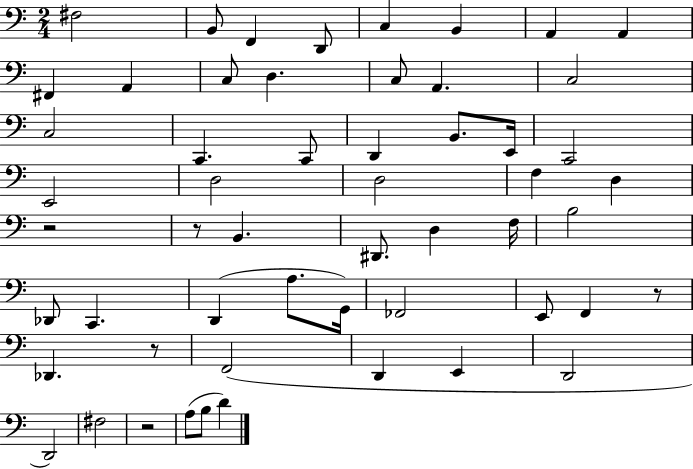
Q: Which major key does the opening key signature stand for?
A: C major